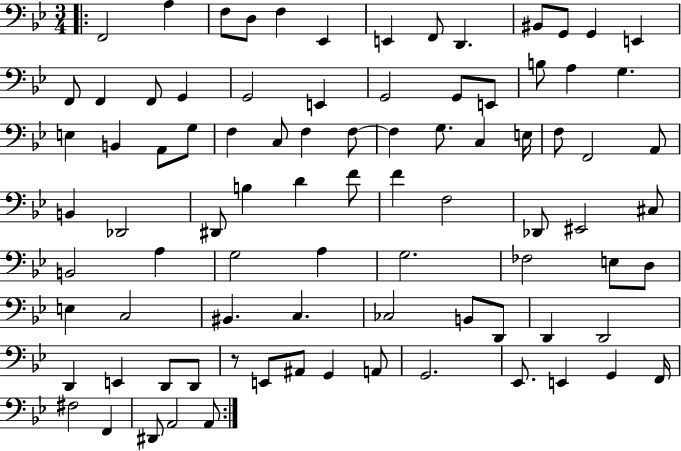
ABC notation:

X:1
T:
M:3/4
L:1/8
K:Bb clef=bass
|: F,,4 A,2 | F, D, F,2 E,,2 | =E,,2 F,, D,,3 | ^B,, G,, G,,2 =E,,2 |
F,, F,,2 F,, G,,2 | G,,4 =E,,2 | G,,4 G,, =E,, | =B, A,2 G,3 |
=E,2 =B,,2 A,, G, | F,2 C, F,2 F,- | F,2 G,3/2 C,2 =E,/2 | F, F,,4 A,, |
=B,,2 _D,,4 | ^D,, =B,2 =D2 F | F2 F,4 | _D,, ^E,,4 ^C, |
=B,,4 A,2 | G,4 A,2 | G,6 | _F,4 =E, D, |
=E,2 C,4 | ^B,,3 C,3 | _C,4 =B,, D,, | D,,2 D,,4 |
D,,2 =E,,2 D,, D,, | z =E,, ^A,, G,,2 =A,, | G,,6 | E,,3/2 =E,,2 G,,2 F,,/2 |
^F,4 =F,,2 | ^D,, A,,4 A,, :|